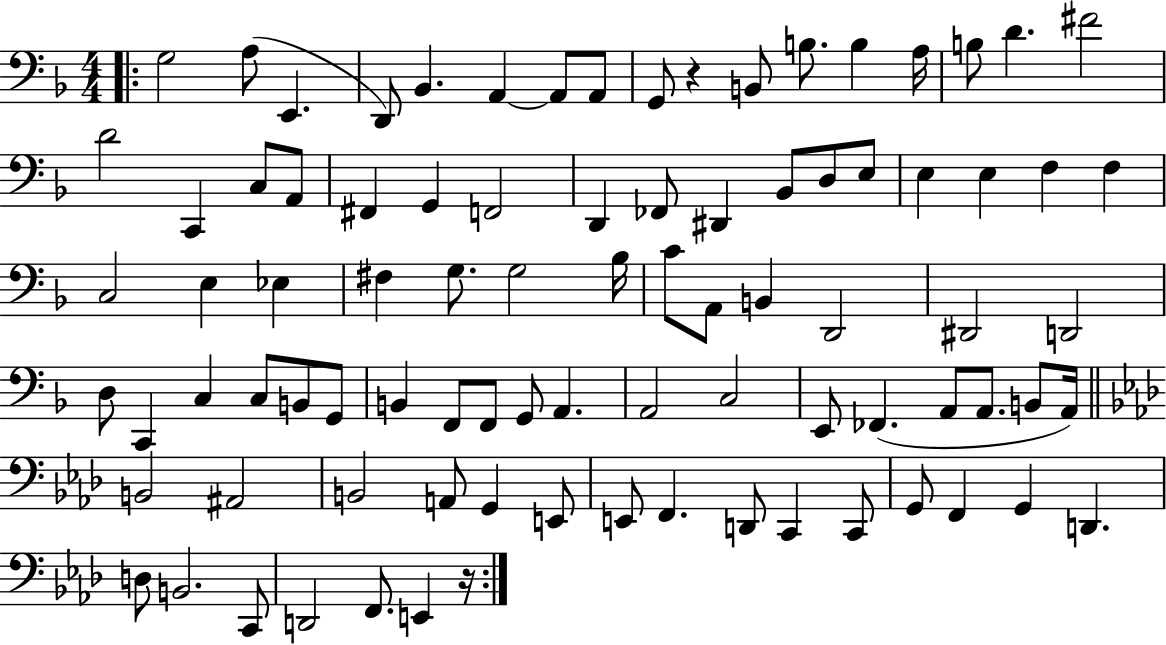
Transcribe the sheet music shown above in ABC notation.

X:1
T:
M:4/4
L:1/8
K:F clef=bass
|: G,4 (A, E,,3 | D,,) B,,3 A,,2- A,, A,, | G,, z2 =B,, =B,3/2 =B,2 A,/2 | =B, D3 ^F4 |
D4 C,,2 C, A,, | ^F,,2 G,,2 =F,,4 | D,,2 _F,, ^D,,2 B,, =D, E, | E,2 E,2 F,2 F,2 |
C,4 E,2 _E,2 | ^F,2 G,3/2 G,4 B,/2 | C A,, =B,,2 D,,4 | ^D,,4 =D,,4 |
D, C,,2 C,2 C, =B,, G,, | =B,,2 F,, F,, G,, A,,3 | A,,4 C,4 | E,, (_F,,3 A,, A,,3/2 =B,, A,,/2) ||
K:Ab clef=bass
=B,,4 ^A,,4 | =B,,4 =A,, G,,2 =E,, | =E,, F,,3 =D,, C,,2 C,, | G,, F,,2 G,,2 =D,,3 |
=D, =B,,6 C,, | =D,,4 F,,3/2 =E,,2 z/2 :|